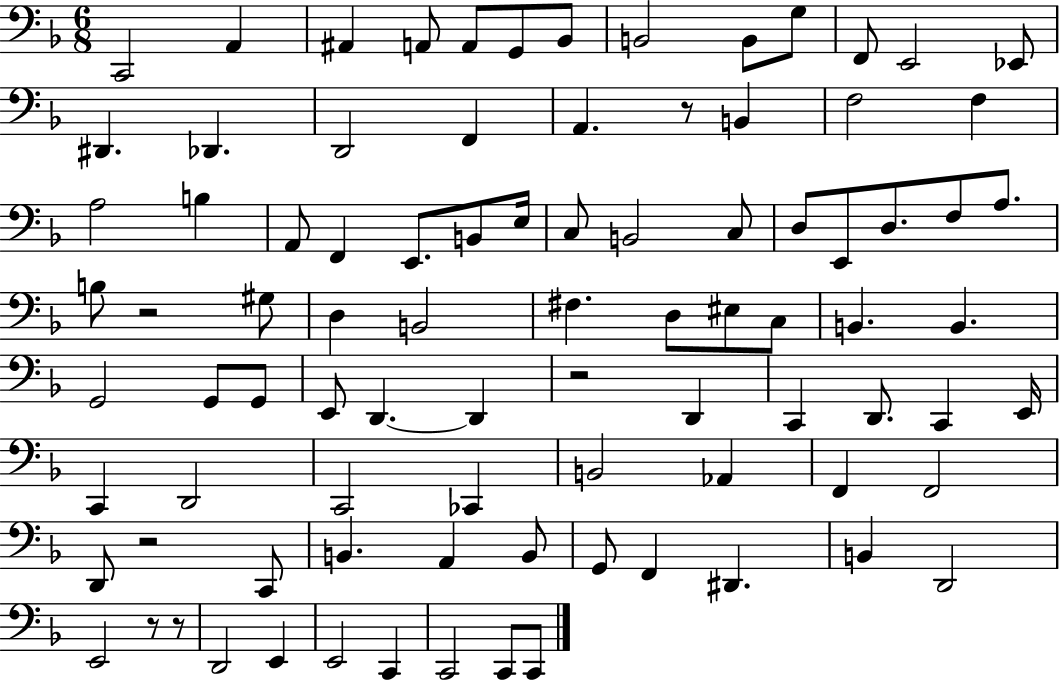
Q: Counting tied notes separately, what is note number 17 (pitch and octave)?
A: F2